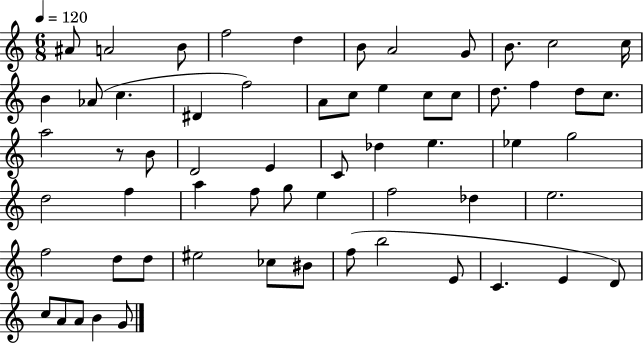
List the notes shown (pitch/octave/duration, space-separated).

A#4/e A4/h B4/e F5/h D5/q B4/e A4/h G4/e B4/e. C5/h C5/s B4/q Ab4/e C5/q. D#4/q F5/h A4/e C5/e E5/q C5/e C5/e D5/e. F5/q D5/e C5/e. A5/h R/e B4/e D4/h E4/q C4/e Db5/q E5/q. Eb5/q G5/h D5/h F5/q A5/q F5/e G5/e E5/q F5/h Db5/q E5/h. F5/h D5/e D5/e E#5/h Cb5/e B#4/e F5/e B5/h E4/e C4/q. E4/q D4/e C5/e A4/e A4/e B4/q G4/e